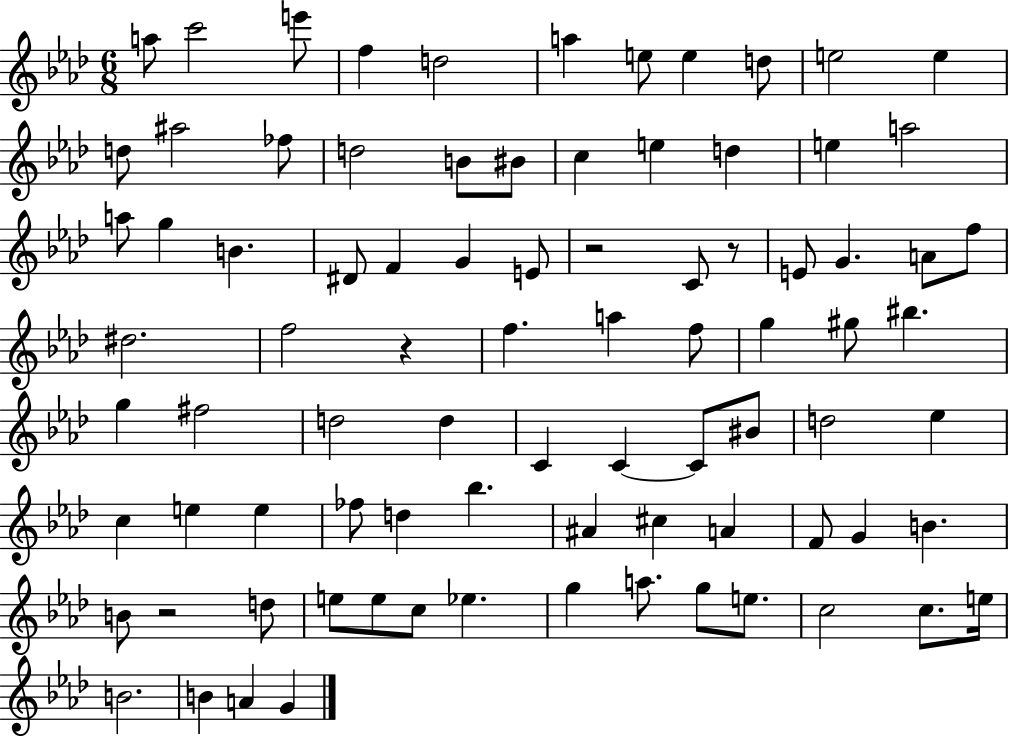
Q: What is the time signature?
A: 6/8